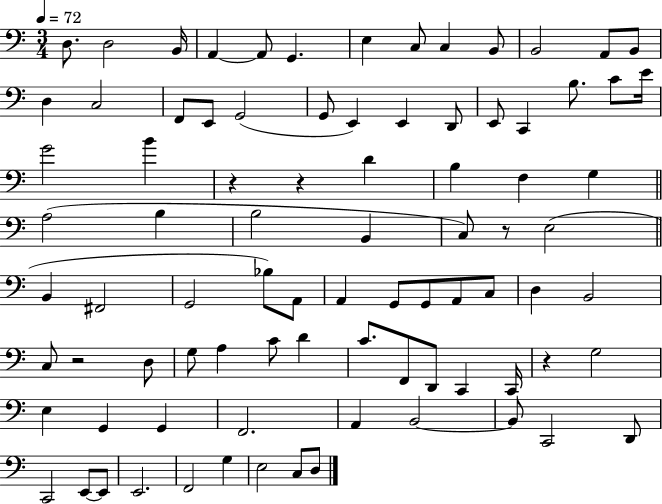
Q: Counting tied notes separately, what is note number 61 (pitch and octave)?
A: C2